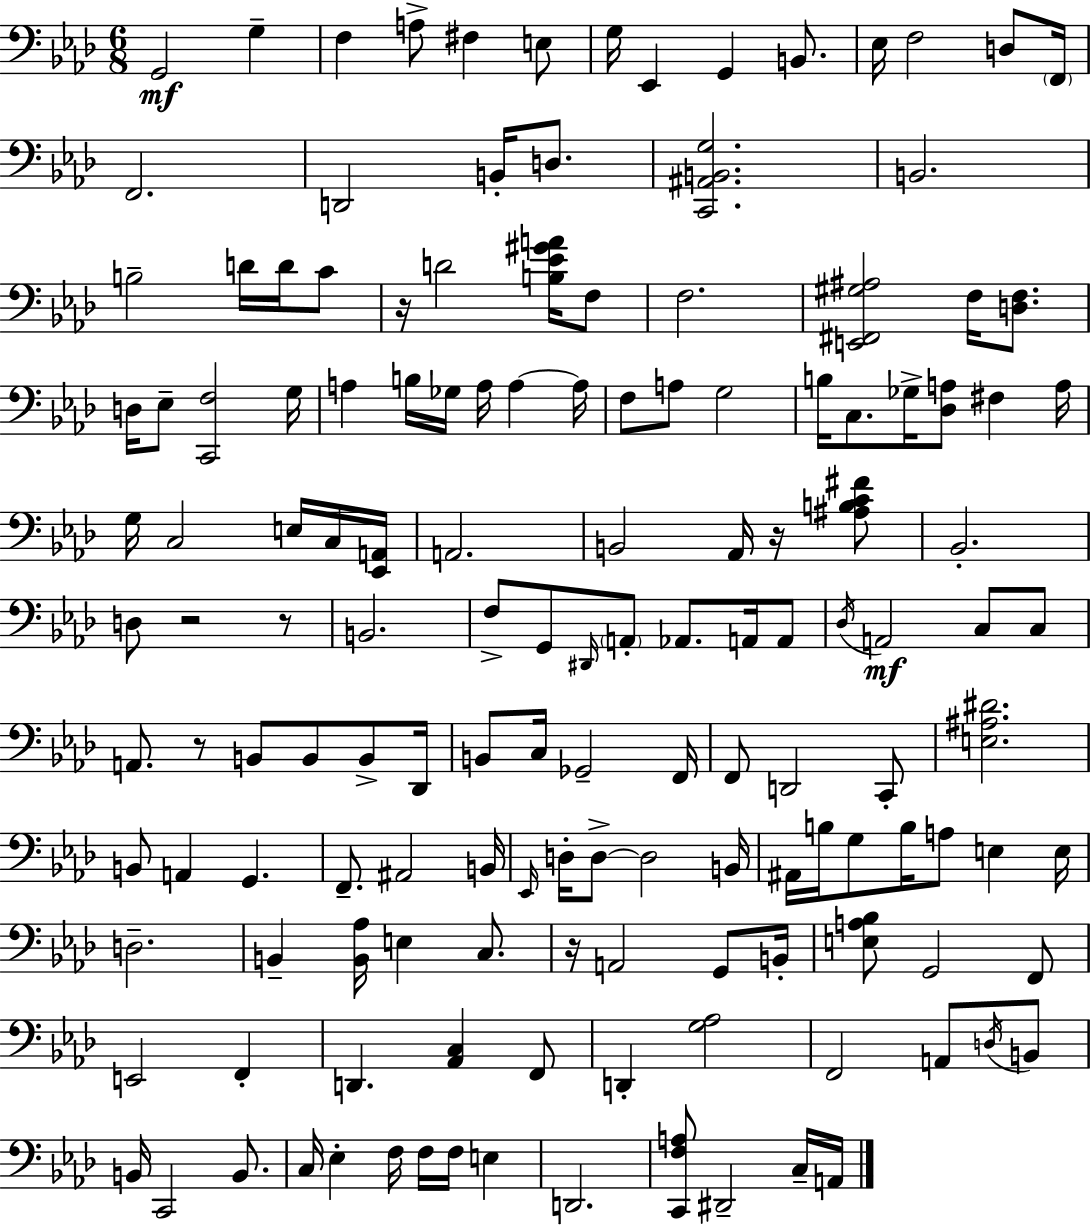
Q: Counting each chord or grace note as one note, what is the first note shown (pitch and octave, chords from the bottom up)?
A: G2